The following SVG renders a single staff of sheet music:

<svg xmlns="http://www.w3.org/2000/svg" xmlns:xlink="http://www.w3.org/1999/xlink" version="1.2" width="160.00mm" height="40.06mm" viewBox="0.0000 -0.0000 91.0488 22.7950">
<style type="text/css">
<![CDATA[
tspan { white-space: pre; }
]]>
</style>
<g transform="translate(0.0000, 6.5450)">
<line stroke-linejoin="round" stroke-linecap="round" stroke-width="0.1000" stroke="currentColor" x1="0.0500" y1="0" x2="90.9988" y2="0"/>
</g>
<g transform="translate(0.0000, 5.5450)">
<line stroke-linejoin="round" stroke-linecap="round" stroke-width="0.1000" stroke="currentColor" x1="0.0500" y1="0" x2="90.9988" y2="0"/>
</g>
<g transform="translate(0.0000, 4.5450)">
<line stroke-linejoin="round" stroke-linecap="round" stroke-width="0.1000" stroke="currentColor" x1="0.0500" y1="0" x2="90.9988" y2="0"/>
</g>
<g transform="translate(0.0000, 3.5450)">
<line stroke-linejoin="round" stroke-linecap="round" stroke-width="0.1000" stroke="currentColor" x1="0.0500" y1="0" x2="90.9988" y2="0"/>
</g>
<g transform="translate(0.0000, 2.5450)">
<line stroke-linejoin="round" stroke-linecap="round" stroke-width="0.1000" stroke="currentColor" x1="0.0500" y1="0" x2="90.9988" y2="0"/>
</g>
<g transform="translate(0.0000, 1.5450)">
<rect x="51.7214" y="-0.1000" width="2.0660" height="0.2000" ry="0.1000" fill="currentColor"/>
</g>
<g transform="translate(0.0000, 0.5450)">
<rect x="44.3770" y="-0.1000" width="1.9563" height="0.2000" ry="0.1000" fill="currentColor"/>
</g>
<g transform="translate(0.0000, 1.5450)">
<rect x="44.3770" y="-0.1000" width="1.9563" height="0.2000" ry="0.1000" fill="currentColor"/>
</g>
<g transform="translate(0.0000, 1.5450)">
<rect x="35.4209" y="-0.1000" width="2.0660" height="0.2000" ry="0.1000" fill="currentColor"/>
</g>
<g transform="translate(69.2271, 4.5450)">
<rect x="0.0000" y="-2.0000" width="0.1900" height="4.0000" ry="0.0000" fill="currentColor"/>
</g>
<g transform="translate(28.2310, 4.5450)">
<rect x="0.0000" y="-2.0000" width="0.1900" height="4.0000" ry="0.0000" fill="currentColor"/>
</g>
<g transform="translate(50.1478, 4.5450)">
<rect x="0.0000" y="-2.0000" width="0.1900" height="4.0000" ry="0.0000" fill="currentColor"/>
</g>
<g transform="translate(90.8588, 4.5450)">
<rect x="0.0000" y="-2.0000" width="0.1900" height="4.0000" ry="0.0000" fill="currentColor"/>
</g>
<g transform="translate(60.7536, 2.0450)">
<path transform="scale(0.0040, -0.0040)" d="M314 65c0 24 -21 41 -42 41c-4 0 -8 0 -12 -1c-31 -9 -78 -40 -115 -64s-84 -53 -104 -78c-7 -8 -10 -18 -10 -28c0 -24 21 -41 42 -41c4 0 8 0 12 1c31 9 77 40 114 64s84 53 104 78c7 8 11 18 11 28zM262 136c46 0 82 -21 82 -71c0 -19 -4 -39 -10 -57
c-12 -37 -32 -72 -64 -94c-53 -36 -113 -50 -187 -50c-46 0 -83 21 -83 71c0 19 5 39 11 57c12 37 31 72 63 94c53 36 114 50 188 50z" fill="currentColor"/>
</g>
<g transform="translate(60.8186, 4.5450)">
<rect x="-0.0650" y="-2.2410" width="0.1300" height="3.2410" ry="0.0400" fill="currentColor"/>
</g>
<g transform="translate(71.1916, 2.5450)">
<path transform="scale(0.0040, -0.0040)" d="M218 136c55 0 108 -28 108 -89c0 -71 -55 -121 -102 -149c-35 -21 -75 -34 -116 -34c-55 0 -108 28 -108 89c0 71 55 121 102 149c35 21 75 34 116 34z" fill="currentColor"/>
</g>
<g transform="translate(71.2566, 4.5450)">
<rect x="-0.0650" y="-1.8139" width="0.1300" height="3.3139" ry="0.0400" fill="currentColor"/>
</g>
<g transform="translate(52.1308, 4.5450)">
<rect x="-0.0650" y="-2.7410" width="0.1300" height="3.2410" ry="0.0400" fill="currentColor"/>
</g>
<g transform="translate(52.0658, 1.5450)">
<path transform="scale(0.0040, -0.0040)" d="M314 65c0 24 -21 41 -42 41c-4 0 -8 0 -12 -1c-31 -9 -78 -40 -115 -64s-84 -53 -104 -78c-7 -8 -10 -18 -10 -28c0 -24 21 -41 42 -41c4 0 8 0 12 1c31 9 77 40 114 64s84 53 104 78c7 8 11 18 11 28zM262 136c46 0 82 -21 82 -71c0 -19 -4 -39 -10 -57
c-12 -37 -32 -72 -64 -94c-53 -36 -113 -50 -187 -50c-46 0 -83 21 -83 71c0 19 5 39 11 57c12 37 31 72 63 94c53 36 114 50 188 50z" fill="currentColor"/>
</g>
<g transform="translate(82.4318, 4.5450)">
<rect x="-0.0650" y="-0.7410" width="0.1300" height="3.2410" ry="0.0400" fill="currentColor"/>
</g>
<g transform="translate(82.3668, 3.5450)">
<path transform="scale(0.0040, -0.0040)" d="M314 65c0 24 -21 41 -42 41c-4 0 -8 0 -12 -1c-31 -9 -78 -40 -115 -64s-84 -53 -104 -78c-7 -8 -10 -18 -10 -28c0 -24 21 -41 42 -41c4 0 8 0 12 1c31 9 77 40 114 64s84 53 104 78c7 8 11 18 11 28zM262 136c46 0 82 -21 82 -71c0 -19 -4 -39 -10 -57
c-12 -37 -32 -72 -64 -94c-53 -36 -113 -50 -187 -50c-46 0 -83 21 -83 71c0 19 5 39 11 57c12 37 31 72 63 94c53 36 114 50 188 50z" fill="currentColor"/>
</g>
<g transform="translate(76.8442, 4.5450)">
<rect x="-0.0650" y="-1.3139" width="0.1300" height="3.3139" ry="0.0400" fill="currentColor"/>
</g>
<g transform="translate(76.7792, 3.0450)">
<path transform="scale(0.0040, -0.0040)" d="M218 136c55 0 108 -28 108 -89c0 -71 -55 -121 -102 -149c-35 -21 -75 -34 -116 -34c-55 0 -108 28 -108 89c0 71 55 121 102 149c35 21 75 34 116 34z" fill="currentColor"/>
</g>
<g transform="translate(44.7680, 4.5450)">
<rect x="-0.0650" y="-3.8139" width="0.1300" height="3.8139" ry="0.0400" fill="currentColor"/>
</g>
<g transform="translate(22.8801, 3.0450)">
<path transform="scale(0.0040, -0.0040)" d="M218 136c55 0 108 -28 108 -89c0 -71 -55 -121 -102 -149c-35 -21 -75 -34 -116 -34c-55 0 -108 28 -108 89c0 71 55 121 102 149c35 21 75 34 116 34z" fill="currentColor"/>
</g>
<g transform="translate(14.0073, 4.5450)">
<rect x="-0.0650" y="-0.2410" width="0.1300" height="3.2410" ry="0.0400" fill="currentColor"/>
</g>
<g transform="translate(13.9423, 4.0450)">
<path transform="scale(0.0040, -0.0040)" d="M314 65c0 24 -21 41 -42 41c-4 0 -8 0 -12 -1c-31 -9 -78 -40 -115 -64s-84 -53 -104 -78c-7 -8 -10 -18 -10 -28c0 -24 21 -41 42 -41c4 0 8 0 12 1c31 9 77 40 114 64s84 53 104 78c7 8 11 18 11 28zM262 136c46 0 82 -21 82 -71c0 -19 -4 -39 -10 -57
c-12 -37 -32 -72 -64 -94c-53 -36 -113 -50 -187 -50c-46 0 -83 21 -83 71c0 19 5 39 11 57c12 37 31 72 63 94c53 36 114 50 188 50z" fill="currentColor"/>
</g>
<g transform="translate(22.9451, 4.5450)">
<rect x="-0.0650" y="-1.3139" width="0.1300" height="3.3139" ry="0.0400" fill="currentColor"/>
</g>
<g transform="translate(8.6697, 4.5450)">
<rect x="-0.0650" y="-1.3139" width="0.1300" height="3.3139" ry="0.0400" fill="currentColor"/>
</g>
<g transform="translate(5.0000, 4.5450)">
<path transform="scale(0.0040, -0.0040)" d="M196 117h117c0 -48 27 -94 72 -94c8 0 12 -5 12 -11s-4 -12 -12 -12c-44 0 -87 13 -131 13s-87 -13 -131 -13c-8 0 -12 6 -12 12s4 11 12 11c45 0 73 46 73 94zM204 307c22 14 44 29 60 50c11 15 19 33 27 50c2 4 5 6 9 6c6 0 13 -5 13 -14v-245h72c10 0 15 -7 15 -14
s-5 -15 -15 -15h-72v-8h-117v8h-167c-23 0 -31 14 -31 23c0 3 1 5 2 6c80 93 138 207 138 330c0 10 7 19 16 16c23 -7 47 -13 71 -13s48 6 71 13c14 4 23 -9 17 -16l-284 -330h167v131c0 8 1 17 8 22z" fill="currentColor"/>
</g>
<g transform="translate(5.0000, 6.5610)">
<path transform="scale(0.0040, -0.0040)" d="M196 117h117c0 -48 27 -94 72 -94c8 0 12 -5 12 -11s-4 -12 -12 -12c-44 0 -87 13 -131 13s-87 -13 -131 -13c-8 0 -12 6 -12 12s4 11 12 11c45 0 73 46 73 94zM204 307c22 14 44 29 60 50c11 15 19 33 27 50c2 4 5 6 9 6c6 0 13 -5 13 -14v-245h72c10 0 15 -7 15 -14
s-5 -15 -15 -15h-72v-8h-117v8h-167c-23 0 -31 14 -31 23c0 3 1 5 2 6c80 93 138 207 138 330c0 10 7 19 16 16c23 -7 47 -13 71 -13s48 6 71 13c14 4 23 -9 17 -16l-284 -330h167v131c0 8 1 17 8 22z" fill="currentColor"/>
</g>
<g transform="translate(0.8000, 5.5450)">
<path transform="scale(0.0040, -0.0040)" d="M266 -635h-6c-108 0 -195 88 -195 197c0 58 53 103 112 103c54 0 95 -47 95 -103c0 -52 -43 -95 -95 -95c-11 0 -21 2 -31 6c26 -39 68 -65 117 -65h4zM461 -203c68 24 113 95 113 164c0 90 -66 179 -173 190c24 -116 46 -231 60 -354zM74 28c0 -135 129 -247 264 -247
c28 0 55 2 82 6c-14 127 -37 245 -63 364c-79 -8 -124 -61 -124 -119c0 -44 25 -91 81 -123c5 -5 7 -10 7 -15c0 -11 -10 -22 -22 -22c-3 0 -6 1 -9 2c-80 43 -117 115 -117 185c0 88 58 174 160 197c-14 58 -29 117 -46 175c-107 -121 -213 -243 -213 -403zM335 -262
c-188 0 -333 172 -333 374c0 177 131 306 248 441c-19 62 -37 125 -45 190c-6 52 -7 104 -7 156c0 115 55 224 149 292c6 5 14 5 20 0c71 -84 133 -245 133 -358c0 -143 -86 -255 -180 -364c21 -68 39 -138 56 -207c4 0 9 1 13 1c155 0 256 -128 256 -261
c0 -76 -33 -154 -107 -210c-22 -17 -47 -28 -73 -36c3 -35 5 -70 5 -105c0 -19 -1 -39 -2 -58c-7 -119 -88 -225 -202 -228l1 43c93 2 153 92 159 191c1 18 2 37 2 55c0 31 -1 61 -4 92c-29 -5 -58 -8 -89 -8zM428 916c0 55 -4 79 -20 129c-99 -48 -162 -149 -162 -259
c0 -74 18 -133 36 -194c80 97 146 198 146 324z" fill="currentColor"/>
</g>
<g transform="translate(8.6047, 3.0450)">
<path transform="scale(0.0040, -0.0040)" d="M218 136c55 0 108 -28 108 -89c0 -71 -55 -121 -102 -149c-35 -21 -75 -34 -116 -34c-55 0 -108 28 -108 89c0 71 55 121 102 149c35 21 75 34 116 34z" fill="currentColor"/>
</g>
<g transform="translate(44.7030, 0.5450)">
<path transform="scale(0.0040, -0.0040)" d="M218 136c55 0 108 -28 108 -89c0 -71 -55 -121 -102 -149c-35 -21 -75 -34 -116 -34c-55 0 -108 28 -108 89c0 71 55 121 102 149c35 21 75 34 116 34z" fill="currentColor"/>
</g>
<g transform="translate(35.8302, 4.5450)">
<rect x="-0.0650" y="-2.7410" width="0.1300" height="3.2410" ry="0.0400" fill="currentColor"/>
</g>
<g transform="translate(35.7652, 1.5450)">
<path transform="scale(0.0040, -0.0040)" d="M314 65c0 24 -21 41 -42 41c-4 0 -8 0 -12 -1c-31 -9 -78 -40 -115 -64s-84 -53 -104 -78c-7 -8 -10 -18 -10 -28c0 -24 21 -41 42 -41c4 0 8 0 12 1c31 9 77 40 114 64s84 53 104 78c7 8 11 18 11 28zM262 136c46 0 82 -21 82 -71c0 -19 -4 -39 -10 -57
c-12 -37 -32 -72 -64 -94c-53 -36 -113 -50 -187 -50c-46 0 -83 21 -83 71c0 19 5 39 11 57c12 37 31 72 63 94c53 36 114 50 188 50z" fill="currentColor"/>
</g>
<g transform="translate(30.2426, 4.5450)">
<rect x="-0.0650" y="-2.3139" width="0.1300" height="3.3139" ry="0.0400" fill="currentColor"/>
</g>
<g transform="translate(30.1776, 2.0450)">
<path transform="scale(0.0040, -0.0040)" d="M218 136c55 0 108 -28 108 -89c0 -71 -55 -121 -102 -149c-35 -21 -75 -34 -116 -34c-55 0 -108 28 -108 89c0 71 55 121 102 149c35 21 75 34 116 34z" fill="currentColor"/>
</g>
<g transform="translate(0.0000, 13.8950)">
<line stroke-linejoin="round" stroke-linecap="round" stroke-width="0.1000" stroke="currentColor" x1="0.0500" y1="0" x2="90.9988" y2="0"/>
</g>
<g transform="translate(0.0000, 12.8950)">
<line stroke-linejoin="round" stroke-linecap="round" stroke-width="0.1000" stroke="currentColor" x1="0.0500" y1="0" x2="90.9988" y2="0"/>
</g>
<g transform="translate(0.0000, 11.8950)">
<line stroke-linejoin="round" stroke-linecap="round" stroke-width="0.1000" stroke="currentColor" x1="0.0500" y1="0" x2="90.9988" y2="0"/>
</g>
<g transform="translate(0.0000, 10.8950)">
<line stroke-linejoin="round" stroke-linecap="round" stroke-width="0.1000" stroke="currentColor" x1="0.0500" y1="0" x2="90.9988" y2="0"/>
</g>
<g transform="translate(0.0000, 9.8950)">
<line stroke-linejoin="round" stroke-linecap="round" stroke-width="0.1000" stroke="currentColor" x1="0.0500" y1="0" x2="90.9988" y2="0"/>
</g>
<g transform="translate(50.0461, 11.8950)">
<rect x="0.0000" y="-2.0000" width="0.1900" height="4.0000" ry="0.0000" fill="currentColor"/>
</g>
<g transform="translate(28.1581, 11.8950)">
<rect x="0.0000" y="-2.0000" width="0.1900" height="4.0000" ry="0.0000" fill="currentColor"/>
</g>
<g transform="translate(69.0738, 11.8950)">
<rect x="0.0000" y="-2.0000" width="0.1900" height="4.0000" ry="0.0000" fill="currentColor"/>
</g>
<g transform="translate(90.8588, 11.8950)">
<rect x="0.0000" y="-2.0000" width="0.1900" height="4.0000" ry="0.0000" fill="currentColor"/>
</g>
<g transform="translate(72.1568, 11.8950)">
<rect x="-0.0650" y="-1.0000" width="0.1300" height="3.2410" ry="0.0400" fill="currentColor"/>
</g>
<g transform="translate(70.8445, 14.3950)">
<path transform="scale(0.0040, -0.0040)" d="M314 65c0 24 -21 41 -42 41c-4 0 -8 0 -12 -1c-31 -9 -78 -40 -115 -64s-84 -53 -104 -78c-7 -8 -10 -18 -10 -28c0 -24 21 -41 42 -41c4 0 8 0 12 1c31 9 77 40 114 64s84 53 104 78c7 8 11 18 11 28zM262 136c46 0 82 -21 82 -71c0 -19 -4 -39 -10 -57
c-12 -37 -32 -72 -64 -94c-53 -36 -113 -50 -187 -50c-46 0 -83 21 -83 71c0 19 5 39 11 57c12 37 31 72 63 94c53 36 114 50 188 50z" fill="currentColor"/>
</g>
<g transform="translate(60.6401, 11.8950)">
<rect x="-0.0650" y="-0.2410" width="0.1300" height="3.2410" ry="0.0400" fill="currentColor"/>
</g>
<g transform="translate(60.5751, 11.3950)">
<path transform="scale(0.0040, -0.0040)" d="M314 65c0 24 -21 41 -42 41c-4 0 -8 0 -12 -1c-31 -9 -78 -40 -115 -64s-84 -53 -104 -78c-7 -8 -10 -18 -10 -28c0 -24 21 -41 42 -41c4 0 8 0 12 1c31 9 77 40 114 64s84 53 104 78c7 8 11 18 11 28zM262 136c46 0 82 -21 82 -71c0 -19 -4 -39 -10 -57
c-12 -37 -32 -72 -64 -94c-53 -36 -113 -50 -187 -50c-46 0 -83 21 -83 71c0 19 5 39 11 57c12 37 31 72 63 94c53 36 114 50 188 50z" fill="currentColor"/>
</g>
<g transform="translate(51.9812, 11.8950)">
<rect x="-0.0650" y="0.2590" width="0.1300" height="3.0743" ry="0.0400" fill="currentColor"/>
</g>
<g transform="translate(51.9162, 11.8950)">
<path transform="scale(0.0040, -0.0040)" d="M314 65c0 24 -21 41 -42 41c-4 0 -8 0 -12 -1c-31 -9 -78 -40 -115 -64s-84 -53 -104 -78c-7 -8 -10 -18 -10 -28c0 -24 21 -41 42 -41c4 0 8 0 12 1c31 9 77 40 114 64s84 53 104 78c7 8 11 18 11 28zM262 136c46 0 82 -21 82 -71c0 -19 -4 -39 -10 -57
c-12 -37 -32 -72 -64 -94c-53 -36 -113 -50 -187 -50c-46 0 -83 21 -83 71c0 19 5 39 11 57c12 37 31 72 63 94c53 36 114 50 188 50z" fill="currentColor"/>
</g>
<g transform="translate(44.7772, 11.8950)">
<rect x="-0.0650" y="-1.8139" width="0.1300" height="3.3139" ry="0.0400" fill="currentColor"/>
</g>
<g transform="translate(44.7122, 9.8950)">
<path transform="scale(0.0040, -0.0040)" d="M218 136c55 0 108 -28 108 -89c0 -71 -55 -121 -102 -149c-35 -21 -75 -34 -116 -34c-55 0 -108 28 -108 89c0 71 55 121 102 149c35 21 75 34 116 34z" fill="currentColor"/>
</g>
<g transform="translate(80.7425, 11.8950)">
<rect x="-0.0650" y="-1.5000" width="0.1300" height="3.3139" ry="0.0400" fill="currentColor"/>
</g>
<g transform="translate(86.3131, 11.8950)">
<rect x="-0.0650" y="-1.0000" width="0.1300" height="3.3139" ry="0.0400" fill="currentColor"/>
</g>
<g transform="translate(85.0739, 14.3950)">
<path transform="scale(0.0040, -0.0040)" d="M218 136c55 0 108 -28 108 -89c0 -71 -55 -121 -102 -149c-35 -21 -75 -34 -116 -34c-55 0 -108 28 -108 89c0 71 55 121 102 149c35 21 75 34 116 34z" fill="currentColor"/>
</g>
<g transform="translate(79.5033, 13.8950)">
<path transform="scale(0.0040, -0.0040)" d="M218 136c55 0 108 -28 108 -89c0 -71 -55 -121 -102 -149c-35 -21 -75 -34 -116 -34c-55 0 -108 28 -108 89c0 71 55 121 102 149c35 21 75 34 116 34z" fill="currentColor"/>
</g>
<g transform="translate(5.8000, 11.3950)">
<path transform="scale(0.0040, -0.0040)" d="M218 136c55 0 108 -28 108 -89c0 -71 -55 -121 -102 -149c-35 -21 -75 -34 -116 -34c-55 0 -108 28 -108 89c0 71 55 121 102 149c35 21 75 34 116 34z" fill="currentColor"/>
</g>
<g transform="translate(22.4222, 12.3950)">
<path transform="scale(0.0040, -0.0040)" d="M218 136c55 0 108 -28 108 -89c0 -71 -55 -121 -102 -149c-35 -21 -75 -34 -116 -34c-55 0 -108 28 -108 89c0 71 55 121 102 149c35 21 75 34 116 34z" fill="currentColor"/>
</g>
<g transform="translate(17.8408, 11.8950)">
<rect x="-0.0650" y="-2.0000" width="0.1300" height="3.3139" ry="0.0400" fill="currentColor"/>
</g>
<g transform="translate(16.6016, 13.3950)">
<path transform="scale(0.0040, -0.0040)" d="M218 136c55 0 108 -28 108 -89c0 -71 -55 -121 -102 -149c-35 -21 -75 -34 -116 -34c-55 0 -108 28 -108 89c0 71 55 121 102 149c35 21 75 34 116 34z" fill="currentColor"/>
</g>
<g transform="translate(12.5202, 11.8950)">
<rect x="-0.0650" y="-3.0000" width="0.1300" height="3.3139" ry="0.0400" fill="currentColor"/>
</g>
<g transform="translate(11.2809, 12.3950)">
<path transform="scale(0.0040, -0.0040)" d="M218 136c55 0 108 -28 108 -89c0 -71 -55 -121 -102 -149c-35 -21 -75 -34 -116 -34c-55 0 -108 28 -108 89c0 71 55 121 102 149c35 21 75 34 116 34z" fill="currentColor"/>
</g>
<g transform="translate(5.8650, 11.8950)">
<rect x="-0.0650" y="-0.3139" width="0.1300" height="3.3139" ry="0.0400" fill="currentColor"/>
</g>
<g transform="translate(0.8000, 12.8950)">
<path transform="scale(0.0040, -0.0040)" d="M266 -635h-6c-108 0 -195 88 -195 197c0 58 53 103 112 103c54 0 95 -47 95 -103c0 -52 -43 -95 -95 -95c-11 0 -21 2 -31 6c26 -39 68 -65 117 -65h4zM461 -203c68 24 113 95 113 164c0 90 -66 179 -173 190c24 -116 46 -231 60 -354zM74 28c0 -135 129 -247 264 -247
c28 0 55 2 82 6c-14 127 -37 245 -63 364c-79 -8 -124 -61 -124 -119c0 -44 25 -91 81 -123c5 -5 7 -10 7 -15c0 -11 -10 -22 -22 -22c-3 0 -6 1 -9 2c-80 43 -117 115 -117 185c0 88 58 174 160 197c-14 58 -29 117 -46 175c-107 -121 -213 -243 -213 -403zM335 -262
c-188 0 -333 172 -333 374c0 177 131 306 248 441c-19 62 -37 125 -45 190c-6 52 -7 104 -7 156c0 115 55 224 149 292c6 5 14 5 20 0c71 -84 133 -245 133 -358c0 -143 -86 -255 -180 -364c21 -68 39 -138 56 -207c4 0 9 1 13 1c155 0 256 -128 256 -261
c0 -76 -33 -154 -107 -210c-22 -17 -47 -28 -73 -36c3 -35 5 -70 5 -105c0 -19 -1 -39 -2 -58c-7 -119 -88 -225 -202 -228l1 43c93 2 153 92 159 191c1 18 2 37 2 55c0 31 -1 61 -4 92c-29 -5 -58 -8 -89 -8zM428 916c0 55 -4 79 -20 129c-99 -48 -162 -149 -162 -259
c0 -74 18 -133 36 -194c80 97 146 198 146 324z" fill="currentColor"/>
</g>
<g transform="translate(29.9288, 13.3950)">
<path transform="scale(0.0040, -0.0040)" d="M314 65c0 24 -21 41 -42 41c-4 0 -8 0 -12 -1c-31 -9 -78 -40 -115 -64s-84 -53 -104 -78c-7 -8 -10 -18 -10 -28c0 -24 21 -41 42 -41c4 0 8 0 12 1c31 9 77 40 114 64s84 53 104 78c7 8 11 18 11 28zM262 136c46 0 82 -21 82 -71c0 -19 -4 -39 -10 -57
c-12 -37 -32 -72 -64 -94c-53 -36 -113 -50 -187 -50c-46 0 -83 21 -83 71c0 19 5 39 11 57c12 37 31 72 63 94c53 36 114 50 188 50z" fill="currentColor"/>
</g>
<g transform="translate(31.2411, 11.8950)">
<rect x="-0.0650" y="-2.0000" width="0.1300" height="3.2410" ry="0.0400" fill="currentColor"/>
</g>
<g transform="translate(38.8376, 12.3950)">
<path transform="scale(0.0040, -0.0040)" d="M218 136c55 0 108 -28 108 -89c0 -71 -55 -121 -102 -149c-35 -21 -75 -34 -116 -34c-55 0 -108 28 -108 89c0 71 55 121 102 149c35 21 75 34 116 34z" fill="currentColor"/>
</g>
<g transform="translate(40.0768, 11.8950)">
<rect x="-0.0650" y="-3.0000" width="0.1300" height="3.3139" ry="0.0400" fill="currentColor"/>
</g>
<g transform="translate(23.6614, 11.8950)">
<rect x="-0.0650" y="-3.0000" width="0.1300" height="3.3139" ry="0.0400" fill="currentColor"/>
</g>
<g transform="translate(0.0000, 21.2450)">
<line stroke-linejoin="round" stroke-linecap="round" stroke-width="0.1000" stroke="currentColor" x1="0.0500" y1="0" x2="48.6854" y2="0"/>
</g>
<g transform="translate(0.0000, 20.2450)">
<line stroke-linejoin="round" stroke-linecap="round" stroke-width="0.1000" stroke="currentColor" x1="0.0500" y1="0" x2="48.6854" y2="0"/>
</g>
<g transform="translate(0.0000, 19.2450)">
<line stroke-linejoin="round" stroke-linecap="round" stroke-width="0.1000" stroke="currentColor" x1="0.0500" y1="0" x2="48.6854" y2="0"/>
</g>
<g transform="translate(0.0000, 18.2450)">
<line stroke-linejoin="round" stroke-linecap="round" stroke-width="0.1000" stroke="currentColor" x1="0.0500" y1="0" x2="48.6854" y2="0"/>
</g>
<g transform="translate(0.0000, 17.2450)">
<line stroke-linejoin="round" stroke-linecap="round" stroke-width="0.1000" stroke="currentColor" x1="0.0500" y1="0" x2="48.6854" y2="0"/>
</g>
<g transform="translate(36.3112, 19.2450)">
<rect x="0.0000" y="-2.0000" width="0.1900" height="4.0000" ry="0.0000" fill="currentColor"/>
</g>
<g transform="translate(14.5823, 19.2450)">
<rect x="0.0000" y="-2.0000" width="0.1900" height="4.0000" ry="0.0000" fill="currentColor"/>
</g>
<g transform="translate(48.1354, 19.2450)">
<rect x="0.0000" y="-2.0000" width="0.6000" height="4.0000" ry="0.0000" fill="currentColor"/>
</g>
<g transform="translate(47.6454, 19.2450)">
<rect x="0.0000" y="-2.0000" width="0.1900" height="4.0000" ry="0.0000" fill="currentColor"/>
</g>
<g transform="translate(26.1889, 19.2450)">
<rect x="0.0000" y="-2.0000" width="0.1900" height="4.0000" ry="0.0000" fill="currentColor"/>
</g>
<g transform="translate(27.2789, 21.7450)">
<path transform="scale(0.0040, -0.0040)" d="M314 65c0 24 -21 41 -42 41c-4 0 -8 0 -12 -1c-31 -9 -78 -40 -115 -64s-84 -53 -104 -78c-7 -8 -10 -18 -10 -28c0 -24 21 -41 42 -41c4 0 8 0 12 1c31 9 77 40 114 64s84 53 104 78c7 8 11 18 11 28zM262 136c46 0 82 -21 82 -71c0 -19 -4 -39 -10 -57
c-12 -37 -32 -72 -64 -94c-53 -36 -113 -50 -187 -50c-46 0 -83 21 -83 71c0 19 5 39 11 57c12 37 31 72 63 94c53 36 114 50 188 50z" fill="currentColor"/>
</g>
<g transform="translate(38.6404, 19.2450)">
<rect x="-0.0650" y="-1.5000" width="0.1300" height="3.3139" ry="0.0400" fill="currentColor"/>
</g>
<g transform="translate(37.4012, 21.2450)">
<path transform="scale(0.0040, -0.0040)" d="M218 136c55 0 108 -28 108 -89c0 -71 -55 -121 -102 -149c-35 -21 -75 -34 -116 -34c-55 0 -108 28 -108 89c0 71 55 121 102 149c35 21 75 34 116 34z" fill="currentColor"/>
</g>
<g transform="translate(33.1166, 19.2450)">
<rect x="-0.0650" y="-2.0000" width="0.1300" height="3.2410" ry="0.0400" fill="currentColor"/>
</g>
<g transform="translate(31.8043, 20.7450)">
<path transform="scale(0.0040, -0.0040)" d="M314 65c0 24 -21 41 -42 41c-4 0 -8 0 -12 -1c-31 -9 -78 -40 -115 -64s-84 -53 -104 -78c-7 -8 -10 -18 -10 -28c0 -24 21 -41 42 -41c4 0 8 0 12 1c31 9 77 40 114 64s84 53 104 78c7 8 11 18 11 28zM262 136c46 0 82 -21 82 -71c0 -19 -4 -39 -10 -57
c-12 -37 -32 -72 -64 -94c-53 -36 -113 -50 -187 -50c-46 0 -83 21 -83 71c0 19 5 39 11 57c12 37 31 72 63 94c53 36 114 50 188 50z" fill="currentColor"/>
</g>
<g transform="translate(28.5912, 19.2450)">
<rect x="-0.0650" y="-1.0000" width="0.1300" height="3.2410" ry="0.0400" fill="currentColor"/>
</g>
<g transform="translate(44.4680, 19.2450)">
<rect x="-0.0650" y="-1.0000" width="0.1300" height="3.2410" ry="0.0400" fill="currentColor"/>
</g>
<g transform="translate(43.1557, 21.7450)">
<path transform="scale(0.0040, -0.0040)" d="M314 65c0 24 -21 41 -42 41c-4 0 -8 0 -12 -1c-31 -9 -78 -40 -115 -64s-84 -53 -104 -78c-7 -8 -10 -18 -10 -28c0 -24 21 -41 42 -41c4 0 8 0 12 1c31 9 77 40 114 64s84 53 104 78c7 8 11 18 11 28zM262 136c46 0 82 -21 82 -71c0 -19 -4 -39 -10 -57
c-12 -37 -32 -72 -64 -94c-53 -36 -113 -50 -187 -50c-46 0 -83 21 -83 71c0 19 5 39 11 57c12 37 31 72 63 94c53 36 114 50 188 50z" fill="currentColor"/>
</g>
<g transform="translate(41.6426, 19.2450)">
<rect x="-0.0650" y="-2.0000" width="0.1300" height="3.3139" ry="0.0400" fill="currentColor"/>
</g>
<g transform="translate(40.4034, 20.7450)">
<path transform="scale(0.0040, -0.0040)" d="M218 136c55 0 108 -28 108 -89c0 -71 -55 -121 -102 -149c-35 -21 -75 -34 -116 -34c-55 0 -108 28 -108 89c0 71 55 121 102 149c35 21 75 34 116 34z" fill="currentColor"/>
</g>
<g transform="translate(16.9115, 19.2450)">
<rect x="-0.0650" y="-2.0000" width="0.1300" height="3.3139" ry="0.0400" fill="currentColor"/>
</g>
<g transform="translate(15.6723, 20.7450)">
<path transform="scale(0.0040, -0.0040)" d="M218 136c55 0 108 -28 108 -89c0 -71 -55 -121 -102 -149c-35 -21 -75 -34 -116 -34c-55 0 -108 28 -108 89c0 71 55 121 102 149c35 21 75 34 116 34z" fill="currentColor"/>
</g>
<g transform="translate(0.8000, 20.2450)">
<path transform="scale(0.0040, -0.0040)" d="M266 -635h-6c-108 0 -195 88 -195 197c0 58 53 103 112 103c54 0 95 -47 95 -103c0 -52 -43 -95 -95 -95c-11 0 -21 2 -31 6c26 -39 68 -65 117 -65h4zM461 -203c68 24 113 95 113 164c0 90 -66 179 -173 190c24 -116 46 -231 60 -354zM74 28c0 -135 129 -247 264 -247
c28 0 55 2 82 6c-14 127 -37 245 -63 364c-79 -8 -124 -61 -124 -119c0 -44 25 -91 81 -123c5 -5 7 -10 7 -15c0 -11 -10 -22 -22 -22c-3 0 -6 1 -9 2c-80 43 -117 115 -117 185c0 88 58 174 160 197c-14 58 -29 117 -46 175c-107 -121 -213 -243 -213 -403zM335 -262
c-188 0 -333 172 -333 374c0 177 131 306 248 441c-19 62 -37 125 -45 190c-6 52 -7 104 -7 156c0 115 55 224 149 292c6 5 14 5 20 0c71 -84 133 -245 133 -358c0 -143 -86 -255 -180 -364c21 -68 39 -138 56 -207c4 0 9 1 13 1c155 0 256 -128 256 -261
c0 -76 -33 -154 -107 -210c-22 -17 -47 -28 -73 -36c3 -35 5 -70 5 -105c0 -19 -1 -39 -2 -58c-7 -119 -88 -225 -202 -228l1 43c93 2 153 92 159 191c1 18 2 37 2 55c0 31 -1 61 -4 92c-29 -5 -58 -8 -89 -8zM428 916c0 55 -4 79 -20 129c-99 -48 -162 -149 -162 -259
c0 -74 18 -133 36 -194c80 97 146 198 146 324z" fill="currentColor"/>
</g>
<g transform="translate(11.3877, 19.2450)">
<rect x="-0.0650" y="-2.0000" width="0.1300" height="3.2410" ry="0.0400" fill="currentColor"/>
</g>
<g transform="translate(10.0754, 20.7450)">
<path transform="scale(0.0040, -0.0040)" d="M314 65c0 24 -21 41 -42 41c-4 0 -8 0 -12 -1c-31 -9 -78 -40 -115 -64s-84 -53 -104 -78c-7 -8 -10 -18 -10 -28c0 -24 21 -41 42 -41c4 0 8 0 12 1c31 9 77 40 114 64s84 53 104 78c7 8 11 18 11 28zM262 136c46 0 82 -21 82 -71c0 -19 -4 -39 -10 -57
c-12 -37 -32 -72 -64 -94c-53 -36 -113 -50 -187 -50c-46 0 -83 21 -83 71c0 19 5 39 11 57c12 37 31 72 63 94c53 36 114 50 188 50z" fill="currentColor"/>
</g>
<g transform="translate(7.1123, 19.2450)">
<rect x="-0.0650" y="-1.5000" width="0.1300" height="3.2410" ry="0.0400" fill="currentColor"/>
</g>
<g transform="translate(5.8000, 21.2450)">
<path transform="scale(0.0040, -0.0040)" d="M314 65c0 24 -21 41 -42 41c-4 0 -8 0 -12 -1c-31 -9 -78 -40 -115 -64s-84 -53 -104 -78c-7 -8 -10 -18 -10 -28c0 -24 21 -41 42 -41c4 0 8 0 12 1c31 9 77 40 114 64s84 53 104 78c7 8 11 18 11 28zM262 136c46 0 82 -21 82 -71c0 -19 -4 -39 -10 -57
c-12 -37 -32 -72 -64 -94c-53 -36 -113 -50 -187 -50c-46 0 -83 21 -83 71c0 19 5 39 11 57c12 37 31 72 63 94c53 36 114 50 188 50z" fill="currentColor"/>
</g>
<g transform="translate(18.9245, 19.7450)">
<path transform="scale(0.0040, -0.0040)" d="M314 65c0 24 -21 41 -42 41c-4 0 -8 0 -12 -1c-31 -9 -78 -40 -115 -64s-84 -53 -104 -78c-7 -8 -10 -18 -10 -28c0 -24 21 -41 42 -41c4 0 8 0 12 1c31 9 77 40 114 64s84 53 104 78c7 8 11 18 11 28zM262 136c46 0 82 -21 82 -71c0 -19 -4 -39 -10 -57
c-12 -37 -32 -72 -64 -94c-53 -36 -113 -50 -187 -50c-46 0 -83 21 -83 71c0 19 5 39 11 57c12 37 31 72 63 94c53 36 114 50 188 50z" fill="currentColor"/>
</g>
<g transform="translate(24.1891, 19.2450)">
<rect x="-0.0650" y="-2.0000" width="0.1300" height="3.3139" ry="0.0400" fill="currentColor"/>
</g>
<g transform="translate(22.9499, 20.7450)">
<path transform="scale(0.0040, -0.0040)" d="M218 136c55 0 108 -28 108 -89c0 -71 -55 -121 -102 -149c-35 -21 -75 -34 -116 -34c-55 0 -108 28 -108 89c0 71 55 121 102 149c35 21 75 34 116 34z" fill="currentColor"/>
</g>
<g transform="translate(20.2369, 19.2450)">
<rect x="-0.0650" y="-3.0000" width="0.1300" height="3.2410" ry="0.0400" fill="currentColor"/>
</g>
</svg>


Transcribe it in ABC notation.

X:1
T:
M:4/4
L:1/8
K:C
e2 c4 e2 | g2 a4 c'2 | a4 g4 | f2 e2 d4 |
c2 A2 F2 A2 | F4 A2 f2 | B4 c4 | D4 E2 D2 |
E4 F4 | F2 A4 F2 | D4 F4 | E2 F2 D4 |]